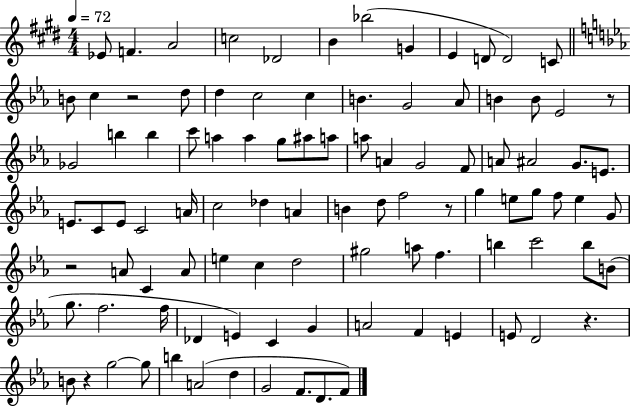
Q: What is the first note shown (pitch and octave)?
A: Eb4